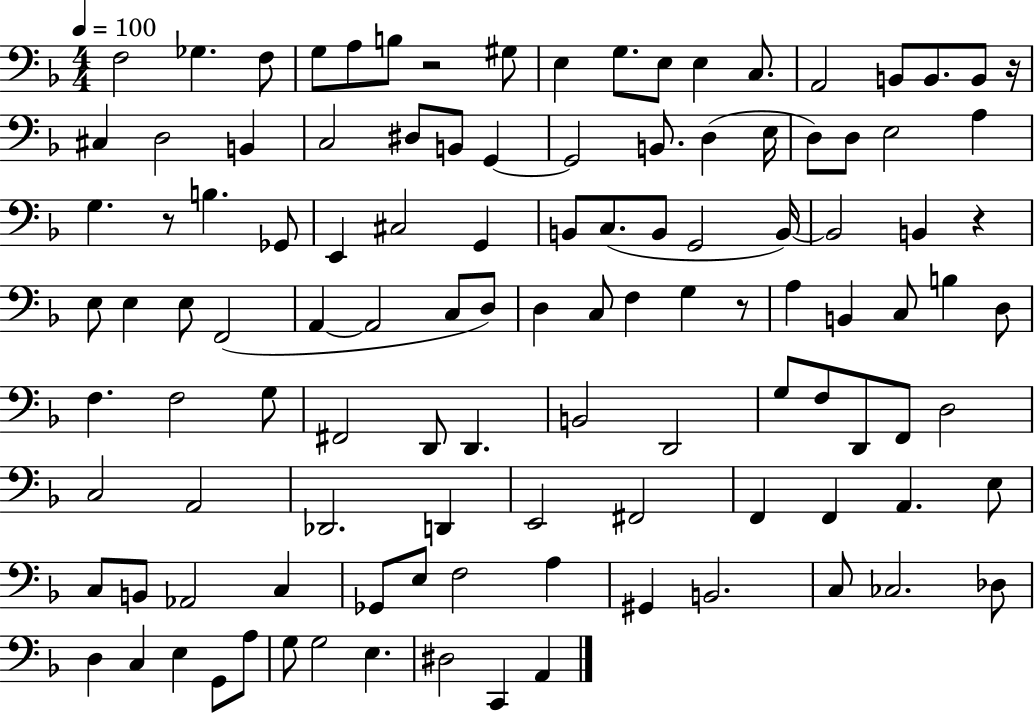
F3/h Gb3/q. F3/e G3/e A3/e B3/e R/h G#3/e E3/q G3/e. E3/e E3/q C3/e. A2/h B2/e B2/e. B2/e R/s C#3/q D3/h B2/q C3/h D#3/e B2/e G2/q G2/h B2/e. D3/q E3/s D3/e D3/e E3/h A3/q G3/q. R/e B3/q. Gb2/e E2/q C#3/h G2/q B2/e C3/e. B2/e G2/h B2/s B2/h B2/q R/q E3/e E3/q E3/e F2/h A2/q A2/h C3/e D3/e D3/q C3/e F3/q G3/q R/e A3/q B2/q C3/e B3/q D3/e F3/q. F3/h G3/e F#2/h D2/e D2/q. B2/h D2/h G3/e F3/e D2/e F2/e D3/h C3/h A2/h Db2/h. D2/q E2/h F#2/h F2/q F2/q A2/q. E3/e C3/e B2/e Ab2/h C3/q Gb2/e E3/e F3/h A3/q G#2/q B2/h. C3/e Cb3/h. Db3/e D3/q C3/q E3/q G2/e A3/e G3/e G3/h E3/q. D#3/h C2/q A2/q